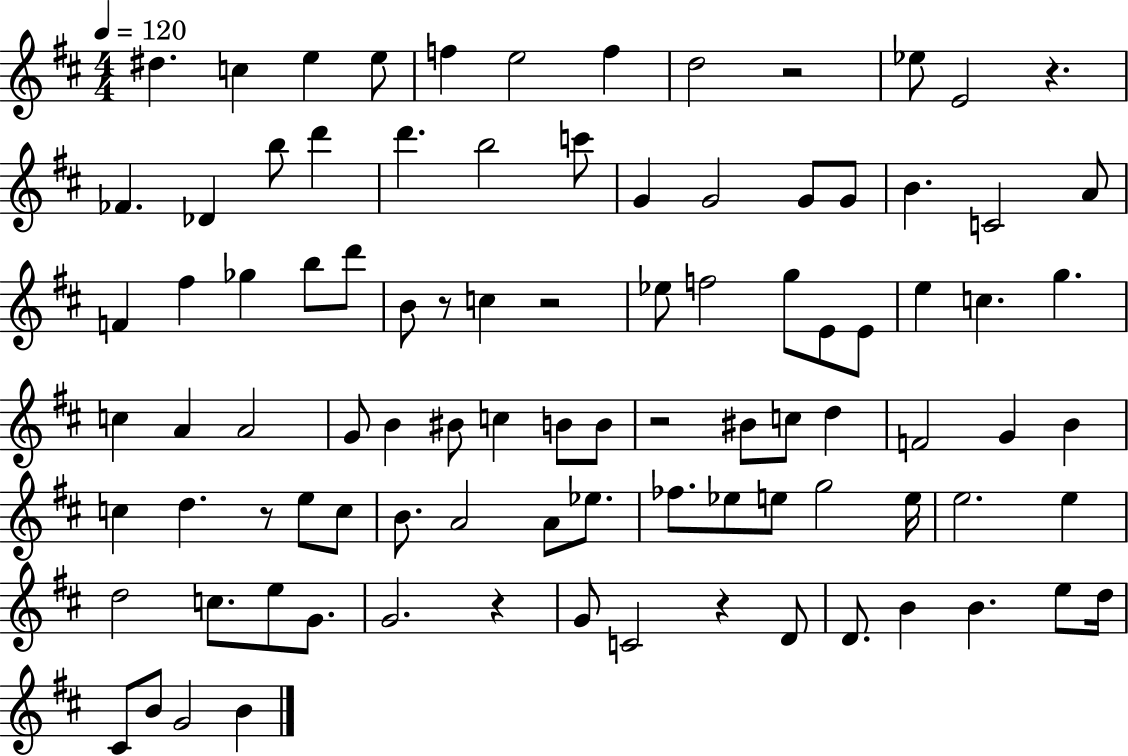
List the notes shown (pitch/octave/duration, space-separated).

D#5/q. C5/q E5/q E5/e F5/q E5/h F5/q D5/h R/h Eb5/e E4/h R/q. Fb4/q. Db4/q B5/e D6/q D6/q. B5/h C6/e G4/q G4/h G4/e G4/e B4/q. C4/h A4/e F4/q F#5/q Gb5/q B5/e D6/e B4/e R/e C5/q R/h Eb5/e F5/h G5/e E4/e E4/e E5/q C5/q. G5/q. C5/q A4/q A4/h G4/e B4/q B#4/e C5/q B4/e B4/e R/h B#4/e C5/e D5/q F4/h G4/q B4/q C5/q D5/q. R/e E5/e C5/e B4/e. A4/h A4/e Eb5/e. Fb5/e. Eb5/e E5/e G5/h E5/s E5/h. E5/q D5/h C5/e. E5/e G4/e. G4/h. R/q G4/e C4/h R/q D4/e D4/e. B4/q B4/q. E5/e D5/s C#4/e B4/e G4/h B4/q